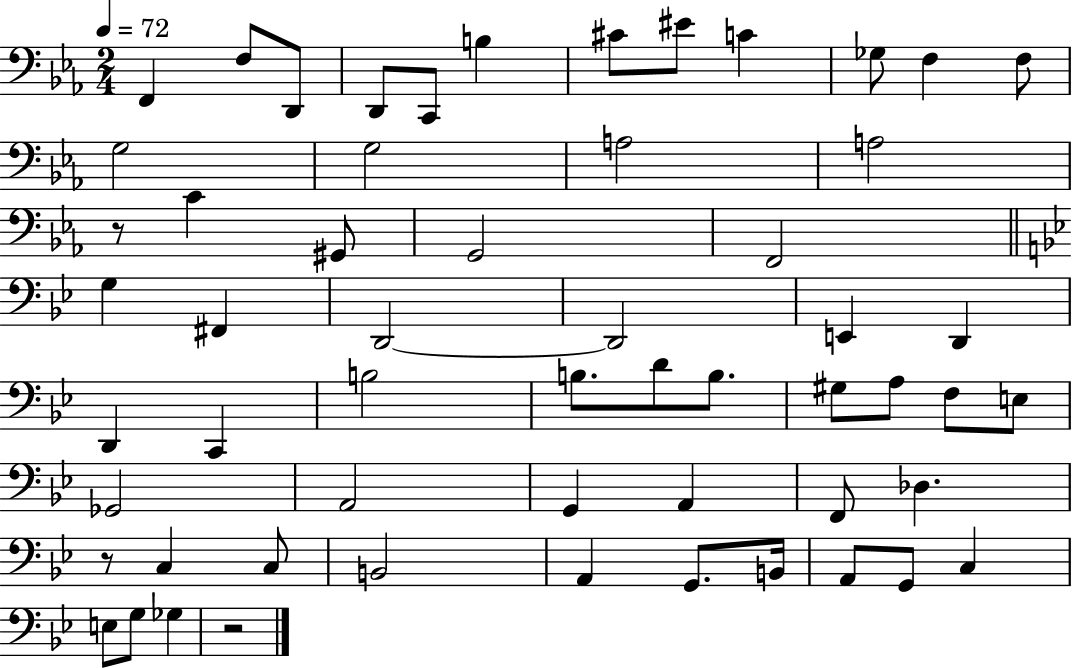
{
  \clef bass
  \numericTimeSignature
  \time 2/4
  \key ees \major
  \tempo 4 = 72
  f,4 f8 d,8 | d,8 c,8 b4 | cis'8 eis'8 c'4 | ges8 f4 f8 | \break g2 | g2 | a2 | a2 | \break r8 c'4 gis,8 | g,2 | f,2 | \bar "||" \break \key g \minor g4 fis,4 | d,2~ | d,2 | e,4 d,4 | \break d,4 c,4 | b2 | b8. d'8 b8. | gis8 a8 f8 e8 | \break ges,2 | a,2 | g,4 a,4 | f,8 des4. | \break r8 c4 c8 | b,2 | a,4 g,8. b,16 | a,8 g,8 c4 | \break e8 g8 ges4 | r2 | \bar "|."
}